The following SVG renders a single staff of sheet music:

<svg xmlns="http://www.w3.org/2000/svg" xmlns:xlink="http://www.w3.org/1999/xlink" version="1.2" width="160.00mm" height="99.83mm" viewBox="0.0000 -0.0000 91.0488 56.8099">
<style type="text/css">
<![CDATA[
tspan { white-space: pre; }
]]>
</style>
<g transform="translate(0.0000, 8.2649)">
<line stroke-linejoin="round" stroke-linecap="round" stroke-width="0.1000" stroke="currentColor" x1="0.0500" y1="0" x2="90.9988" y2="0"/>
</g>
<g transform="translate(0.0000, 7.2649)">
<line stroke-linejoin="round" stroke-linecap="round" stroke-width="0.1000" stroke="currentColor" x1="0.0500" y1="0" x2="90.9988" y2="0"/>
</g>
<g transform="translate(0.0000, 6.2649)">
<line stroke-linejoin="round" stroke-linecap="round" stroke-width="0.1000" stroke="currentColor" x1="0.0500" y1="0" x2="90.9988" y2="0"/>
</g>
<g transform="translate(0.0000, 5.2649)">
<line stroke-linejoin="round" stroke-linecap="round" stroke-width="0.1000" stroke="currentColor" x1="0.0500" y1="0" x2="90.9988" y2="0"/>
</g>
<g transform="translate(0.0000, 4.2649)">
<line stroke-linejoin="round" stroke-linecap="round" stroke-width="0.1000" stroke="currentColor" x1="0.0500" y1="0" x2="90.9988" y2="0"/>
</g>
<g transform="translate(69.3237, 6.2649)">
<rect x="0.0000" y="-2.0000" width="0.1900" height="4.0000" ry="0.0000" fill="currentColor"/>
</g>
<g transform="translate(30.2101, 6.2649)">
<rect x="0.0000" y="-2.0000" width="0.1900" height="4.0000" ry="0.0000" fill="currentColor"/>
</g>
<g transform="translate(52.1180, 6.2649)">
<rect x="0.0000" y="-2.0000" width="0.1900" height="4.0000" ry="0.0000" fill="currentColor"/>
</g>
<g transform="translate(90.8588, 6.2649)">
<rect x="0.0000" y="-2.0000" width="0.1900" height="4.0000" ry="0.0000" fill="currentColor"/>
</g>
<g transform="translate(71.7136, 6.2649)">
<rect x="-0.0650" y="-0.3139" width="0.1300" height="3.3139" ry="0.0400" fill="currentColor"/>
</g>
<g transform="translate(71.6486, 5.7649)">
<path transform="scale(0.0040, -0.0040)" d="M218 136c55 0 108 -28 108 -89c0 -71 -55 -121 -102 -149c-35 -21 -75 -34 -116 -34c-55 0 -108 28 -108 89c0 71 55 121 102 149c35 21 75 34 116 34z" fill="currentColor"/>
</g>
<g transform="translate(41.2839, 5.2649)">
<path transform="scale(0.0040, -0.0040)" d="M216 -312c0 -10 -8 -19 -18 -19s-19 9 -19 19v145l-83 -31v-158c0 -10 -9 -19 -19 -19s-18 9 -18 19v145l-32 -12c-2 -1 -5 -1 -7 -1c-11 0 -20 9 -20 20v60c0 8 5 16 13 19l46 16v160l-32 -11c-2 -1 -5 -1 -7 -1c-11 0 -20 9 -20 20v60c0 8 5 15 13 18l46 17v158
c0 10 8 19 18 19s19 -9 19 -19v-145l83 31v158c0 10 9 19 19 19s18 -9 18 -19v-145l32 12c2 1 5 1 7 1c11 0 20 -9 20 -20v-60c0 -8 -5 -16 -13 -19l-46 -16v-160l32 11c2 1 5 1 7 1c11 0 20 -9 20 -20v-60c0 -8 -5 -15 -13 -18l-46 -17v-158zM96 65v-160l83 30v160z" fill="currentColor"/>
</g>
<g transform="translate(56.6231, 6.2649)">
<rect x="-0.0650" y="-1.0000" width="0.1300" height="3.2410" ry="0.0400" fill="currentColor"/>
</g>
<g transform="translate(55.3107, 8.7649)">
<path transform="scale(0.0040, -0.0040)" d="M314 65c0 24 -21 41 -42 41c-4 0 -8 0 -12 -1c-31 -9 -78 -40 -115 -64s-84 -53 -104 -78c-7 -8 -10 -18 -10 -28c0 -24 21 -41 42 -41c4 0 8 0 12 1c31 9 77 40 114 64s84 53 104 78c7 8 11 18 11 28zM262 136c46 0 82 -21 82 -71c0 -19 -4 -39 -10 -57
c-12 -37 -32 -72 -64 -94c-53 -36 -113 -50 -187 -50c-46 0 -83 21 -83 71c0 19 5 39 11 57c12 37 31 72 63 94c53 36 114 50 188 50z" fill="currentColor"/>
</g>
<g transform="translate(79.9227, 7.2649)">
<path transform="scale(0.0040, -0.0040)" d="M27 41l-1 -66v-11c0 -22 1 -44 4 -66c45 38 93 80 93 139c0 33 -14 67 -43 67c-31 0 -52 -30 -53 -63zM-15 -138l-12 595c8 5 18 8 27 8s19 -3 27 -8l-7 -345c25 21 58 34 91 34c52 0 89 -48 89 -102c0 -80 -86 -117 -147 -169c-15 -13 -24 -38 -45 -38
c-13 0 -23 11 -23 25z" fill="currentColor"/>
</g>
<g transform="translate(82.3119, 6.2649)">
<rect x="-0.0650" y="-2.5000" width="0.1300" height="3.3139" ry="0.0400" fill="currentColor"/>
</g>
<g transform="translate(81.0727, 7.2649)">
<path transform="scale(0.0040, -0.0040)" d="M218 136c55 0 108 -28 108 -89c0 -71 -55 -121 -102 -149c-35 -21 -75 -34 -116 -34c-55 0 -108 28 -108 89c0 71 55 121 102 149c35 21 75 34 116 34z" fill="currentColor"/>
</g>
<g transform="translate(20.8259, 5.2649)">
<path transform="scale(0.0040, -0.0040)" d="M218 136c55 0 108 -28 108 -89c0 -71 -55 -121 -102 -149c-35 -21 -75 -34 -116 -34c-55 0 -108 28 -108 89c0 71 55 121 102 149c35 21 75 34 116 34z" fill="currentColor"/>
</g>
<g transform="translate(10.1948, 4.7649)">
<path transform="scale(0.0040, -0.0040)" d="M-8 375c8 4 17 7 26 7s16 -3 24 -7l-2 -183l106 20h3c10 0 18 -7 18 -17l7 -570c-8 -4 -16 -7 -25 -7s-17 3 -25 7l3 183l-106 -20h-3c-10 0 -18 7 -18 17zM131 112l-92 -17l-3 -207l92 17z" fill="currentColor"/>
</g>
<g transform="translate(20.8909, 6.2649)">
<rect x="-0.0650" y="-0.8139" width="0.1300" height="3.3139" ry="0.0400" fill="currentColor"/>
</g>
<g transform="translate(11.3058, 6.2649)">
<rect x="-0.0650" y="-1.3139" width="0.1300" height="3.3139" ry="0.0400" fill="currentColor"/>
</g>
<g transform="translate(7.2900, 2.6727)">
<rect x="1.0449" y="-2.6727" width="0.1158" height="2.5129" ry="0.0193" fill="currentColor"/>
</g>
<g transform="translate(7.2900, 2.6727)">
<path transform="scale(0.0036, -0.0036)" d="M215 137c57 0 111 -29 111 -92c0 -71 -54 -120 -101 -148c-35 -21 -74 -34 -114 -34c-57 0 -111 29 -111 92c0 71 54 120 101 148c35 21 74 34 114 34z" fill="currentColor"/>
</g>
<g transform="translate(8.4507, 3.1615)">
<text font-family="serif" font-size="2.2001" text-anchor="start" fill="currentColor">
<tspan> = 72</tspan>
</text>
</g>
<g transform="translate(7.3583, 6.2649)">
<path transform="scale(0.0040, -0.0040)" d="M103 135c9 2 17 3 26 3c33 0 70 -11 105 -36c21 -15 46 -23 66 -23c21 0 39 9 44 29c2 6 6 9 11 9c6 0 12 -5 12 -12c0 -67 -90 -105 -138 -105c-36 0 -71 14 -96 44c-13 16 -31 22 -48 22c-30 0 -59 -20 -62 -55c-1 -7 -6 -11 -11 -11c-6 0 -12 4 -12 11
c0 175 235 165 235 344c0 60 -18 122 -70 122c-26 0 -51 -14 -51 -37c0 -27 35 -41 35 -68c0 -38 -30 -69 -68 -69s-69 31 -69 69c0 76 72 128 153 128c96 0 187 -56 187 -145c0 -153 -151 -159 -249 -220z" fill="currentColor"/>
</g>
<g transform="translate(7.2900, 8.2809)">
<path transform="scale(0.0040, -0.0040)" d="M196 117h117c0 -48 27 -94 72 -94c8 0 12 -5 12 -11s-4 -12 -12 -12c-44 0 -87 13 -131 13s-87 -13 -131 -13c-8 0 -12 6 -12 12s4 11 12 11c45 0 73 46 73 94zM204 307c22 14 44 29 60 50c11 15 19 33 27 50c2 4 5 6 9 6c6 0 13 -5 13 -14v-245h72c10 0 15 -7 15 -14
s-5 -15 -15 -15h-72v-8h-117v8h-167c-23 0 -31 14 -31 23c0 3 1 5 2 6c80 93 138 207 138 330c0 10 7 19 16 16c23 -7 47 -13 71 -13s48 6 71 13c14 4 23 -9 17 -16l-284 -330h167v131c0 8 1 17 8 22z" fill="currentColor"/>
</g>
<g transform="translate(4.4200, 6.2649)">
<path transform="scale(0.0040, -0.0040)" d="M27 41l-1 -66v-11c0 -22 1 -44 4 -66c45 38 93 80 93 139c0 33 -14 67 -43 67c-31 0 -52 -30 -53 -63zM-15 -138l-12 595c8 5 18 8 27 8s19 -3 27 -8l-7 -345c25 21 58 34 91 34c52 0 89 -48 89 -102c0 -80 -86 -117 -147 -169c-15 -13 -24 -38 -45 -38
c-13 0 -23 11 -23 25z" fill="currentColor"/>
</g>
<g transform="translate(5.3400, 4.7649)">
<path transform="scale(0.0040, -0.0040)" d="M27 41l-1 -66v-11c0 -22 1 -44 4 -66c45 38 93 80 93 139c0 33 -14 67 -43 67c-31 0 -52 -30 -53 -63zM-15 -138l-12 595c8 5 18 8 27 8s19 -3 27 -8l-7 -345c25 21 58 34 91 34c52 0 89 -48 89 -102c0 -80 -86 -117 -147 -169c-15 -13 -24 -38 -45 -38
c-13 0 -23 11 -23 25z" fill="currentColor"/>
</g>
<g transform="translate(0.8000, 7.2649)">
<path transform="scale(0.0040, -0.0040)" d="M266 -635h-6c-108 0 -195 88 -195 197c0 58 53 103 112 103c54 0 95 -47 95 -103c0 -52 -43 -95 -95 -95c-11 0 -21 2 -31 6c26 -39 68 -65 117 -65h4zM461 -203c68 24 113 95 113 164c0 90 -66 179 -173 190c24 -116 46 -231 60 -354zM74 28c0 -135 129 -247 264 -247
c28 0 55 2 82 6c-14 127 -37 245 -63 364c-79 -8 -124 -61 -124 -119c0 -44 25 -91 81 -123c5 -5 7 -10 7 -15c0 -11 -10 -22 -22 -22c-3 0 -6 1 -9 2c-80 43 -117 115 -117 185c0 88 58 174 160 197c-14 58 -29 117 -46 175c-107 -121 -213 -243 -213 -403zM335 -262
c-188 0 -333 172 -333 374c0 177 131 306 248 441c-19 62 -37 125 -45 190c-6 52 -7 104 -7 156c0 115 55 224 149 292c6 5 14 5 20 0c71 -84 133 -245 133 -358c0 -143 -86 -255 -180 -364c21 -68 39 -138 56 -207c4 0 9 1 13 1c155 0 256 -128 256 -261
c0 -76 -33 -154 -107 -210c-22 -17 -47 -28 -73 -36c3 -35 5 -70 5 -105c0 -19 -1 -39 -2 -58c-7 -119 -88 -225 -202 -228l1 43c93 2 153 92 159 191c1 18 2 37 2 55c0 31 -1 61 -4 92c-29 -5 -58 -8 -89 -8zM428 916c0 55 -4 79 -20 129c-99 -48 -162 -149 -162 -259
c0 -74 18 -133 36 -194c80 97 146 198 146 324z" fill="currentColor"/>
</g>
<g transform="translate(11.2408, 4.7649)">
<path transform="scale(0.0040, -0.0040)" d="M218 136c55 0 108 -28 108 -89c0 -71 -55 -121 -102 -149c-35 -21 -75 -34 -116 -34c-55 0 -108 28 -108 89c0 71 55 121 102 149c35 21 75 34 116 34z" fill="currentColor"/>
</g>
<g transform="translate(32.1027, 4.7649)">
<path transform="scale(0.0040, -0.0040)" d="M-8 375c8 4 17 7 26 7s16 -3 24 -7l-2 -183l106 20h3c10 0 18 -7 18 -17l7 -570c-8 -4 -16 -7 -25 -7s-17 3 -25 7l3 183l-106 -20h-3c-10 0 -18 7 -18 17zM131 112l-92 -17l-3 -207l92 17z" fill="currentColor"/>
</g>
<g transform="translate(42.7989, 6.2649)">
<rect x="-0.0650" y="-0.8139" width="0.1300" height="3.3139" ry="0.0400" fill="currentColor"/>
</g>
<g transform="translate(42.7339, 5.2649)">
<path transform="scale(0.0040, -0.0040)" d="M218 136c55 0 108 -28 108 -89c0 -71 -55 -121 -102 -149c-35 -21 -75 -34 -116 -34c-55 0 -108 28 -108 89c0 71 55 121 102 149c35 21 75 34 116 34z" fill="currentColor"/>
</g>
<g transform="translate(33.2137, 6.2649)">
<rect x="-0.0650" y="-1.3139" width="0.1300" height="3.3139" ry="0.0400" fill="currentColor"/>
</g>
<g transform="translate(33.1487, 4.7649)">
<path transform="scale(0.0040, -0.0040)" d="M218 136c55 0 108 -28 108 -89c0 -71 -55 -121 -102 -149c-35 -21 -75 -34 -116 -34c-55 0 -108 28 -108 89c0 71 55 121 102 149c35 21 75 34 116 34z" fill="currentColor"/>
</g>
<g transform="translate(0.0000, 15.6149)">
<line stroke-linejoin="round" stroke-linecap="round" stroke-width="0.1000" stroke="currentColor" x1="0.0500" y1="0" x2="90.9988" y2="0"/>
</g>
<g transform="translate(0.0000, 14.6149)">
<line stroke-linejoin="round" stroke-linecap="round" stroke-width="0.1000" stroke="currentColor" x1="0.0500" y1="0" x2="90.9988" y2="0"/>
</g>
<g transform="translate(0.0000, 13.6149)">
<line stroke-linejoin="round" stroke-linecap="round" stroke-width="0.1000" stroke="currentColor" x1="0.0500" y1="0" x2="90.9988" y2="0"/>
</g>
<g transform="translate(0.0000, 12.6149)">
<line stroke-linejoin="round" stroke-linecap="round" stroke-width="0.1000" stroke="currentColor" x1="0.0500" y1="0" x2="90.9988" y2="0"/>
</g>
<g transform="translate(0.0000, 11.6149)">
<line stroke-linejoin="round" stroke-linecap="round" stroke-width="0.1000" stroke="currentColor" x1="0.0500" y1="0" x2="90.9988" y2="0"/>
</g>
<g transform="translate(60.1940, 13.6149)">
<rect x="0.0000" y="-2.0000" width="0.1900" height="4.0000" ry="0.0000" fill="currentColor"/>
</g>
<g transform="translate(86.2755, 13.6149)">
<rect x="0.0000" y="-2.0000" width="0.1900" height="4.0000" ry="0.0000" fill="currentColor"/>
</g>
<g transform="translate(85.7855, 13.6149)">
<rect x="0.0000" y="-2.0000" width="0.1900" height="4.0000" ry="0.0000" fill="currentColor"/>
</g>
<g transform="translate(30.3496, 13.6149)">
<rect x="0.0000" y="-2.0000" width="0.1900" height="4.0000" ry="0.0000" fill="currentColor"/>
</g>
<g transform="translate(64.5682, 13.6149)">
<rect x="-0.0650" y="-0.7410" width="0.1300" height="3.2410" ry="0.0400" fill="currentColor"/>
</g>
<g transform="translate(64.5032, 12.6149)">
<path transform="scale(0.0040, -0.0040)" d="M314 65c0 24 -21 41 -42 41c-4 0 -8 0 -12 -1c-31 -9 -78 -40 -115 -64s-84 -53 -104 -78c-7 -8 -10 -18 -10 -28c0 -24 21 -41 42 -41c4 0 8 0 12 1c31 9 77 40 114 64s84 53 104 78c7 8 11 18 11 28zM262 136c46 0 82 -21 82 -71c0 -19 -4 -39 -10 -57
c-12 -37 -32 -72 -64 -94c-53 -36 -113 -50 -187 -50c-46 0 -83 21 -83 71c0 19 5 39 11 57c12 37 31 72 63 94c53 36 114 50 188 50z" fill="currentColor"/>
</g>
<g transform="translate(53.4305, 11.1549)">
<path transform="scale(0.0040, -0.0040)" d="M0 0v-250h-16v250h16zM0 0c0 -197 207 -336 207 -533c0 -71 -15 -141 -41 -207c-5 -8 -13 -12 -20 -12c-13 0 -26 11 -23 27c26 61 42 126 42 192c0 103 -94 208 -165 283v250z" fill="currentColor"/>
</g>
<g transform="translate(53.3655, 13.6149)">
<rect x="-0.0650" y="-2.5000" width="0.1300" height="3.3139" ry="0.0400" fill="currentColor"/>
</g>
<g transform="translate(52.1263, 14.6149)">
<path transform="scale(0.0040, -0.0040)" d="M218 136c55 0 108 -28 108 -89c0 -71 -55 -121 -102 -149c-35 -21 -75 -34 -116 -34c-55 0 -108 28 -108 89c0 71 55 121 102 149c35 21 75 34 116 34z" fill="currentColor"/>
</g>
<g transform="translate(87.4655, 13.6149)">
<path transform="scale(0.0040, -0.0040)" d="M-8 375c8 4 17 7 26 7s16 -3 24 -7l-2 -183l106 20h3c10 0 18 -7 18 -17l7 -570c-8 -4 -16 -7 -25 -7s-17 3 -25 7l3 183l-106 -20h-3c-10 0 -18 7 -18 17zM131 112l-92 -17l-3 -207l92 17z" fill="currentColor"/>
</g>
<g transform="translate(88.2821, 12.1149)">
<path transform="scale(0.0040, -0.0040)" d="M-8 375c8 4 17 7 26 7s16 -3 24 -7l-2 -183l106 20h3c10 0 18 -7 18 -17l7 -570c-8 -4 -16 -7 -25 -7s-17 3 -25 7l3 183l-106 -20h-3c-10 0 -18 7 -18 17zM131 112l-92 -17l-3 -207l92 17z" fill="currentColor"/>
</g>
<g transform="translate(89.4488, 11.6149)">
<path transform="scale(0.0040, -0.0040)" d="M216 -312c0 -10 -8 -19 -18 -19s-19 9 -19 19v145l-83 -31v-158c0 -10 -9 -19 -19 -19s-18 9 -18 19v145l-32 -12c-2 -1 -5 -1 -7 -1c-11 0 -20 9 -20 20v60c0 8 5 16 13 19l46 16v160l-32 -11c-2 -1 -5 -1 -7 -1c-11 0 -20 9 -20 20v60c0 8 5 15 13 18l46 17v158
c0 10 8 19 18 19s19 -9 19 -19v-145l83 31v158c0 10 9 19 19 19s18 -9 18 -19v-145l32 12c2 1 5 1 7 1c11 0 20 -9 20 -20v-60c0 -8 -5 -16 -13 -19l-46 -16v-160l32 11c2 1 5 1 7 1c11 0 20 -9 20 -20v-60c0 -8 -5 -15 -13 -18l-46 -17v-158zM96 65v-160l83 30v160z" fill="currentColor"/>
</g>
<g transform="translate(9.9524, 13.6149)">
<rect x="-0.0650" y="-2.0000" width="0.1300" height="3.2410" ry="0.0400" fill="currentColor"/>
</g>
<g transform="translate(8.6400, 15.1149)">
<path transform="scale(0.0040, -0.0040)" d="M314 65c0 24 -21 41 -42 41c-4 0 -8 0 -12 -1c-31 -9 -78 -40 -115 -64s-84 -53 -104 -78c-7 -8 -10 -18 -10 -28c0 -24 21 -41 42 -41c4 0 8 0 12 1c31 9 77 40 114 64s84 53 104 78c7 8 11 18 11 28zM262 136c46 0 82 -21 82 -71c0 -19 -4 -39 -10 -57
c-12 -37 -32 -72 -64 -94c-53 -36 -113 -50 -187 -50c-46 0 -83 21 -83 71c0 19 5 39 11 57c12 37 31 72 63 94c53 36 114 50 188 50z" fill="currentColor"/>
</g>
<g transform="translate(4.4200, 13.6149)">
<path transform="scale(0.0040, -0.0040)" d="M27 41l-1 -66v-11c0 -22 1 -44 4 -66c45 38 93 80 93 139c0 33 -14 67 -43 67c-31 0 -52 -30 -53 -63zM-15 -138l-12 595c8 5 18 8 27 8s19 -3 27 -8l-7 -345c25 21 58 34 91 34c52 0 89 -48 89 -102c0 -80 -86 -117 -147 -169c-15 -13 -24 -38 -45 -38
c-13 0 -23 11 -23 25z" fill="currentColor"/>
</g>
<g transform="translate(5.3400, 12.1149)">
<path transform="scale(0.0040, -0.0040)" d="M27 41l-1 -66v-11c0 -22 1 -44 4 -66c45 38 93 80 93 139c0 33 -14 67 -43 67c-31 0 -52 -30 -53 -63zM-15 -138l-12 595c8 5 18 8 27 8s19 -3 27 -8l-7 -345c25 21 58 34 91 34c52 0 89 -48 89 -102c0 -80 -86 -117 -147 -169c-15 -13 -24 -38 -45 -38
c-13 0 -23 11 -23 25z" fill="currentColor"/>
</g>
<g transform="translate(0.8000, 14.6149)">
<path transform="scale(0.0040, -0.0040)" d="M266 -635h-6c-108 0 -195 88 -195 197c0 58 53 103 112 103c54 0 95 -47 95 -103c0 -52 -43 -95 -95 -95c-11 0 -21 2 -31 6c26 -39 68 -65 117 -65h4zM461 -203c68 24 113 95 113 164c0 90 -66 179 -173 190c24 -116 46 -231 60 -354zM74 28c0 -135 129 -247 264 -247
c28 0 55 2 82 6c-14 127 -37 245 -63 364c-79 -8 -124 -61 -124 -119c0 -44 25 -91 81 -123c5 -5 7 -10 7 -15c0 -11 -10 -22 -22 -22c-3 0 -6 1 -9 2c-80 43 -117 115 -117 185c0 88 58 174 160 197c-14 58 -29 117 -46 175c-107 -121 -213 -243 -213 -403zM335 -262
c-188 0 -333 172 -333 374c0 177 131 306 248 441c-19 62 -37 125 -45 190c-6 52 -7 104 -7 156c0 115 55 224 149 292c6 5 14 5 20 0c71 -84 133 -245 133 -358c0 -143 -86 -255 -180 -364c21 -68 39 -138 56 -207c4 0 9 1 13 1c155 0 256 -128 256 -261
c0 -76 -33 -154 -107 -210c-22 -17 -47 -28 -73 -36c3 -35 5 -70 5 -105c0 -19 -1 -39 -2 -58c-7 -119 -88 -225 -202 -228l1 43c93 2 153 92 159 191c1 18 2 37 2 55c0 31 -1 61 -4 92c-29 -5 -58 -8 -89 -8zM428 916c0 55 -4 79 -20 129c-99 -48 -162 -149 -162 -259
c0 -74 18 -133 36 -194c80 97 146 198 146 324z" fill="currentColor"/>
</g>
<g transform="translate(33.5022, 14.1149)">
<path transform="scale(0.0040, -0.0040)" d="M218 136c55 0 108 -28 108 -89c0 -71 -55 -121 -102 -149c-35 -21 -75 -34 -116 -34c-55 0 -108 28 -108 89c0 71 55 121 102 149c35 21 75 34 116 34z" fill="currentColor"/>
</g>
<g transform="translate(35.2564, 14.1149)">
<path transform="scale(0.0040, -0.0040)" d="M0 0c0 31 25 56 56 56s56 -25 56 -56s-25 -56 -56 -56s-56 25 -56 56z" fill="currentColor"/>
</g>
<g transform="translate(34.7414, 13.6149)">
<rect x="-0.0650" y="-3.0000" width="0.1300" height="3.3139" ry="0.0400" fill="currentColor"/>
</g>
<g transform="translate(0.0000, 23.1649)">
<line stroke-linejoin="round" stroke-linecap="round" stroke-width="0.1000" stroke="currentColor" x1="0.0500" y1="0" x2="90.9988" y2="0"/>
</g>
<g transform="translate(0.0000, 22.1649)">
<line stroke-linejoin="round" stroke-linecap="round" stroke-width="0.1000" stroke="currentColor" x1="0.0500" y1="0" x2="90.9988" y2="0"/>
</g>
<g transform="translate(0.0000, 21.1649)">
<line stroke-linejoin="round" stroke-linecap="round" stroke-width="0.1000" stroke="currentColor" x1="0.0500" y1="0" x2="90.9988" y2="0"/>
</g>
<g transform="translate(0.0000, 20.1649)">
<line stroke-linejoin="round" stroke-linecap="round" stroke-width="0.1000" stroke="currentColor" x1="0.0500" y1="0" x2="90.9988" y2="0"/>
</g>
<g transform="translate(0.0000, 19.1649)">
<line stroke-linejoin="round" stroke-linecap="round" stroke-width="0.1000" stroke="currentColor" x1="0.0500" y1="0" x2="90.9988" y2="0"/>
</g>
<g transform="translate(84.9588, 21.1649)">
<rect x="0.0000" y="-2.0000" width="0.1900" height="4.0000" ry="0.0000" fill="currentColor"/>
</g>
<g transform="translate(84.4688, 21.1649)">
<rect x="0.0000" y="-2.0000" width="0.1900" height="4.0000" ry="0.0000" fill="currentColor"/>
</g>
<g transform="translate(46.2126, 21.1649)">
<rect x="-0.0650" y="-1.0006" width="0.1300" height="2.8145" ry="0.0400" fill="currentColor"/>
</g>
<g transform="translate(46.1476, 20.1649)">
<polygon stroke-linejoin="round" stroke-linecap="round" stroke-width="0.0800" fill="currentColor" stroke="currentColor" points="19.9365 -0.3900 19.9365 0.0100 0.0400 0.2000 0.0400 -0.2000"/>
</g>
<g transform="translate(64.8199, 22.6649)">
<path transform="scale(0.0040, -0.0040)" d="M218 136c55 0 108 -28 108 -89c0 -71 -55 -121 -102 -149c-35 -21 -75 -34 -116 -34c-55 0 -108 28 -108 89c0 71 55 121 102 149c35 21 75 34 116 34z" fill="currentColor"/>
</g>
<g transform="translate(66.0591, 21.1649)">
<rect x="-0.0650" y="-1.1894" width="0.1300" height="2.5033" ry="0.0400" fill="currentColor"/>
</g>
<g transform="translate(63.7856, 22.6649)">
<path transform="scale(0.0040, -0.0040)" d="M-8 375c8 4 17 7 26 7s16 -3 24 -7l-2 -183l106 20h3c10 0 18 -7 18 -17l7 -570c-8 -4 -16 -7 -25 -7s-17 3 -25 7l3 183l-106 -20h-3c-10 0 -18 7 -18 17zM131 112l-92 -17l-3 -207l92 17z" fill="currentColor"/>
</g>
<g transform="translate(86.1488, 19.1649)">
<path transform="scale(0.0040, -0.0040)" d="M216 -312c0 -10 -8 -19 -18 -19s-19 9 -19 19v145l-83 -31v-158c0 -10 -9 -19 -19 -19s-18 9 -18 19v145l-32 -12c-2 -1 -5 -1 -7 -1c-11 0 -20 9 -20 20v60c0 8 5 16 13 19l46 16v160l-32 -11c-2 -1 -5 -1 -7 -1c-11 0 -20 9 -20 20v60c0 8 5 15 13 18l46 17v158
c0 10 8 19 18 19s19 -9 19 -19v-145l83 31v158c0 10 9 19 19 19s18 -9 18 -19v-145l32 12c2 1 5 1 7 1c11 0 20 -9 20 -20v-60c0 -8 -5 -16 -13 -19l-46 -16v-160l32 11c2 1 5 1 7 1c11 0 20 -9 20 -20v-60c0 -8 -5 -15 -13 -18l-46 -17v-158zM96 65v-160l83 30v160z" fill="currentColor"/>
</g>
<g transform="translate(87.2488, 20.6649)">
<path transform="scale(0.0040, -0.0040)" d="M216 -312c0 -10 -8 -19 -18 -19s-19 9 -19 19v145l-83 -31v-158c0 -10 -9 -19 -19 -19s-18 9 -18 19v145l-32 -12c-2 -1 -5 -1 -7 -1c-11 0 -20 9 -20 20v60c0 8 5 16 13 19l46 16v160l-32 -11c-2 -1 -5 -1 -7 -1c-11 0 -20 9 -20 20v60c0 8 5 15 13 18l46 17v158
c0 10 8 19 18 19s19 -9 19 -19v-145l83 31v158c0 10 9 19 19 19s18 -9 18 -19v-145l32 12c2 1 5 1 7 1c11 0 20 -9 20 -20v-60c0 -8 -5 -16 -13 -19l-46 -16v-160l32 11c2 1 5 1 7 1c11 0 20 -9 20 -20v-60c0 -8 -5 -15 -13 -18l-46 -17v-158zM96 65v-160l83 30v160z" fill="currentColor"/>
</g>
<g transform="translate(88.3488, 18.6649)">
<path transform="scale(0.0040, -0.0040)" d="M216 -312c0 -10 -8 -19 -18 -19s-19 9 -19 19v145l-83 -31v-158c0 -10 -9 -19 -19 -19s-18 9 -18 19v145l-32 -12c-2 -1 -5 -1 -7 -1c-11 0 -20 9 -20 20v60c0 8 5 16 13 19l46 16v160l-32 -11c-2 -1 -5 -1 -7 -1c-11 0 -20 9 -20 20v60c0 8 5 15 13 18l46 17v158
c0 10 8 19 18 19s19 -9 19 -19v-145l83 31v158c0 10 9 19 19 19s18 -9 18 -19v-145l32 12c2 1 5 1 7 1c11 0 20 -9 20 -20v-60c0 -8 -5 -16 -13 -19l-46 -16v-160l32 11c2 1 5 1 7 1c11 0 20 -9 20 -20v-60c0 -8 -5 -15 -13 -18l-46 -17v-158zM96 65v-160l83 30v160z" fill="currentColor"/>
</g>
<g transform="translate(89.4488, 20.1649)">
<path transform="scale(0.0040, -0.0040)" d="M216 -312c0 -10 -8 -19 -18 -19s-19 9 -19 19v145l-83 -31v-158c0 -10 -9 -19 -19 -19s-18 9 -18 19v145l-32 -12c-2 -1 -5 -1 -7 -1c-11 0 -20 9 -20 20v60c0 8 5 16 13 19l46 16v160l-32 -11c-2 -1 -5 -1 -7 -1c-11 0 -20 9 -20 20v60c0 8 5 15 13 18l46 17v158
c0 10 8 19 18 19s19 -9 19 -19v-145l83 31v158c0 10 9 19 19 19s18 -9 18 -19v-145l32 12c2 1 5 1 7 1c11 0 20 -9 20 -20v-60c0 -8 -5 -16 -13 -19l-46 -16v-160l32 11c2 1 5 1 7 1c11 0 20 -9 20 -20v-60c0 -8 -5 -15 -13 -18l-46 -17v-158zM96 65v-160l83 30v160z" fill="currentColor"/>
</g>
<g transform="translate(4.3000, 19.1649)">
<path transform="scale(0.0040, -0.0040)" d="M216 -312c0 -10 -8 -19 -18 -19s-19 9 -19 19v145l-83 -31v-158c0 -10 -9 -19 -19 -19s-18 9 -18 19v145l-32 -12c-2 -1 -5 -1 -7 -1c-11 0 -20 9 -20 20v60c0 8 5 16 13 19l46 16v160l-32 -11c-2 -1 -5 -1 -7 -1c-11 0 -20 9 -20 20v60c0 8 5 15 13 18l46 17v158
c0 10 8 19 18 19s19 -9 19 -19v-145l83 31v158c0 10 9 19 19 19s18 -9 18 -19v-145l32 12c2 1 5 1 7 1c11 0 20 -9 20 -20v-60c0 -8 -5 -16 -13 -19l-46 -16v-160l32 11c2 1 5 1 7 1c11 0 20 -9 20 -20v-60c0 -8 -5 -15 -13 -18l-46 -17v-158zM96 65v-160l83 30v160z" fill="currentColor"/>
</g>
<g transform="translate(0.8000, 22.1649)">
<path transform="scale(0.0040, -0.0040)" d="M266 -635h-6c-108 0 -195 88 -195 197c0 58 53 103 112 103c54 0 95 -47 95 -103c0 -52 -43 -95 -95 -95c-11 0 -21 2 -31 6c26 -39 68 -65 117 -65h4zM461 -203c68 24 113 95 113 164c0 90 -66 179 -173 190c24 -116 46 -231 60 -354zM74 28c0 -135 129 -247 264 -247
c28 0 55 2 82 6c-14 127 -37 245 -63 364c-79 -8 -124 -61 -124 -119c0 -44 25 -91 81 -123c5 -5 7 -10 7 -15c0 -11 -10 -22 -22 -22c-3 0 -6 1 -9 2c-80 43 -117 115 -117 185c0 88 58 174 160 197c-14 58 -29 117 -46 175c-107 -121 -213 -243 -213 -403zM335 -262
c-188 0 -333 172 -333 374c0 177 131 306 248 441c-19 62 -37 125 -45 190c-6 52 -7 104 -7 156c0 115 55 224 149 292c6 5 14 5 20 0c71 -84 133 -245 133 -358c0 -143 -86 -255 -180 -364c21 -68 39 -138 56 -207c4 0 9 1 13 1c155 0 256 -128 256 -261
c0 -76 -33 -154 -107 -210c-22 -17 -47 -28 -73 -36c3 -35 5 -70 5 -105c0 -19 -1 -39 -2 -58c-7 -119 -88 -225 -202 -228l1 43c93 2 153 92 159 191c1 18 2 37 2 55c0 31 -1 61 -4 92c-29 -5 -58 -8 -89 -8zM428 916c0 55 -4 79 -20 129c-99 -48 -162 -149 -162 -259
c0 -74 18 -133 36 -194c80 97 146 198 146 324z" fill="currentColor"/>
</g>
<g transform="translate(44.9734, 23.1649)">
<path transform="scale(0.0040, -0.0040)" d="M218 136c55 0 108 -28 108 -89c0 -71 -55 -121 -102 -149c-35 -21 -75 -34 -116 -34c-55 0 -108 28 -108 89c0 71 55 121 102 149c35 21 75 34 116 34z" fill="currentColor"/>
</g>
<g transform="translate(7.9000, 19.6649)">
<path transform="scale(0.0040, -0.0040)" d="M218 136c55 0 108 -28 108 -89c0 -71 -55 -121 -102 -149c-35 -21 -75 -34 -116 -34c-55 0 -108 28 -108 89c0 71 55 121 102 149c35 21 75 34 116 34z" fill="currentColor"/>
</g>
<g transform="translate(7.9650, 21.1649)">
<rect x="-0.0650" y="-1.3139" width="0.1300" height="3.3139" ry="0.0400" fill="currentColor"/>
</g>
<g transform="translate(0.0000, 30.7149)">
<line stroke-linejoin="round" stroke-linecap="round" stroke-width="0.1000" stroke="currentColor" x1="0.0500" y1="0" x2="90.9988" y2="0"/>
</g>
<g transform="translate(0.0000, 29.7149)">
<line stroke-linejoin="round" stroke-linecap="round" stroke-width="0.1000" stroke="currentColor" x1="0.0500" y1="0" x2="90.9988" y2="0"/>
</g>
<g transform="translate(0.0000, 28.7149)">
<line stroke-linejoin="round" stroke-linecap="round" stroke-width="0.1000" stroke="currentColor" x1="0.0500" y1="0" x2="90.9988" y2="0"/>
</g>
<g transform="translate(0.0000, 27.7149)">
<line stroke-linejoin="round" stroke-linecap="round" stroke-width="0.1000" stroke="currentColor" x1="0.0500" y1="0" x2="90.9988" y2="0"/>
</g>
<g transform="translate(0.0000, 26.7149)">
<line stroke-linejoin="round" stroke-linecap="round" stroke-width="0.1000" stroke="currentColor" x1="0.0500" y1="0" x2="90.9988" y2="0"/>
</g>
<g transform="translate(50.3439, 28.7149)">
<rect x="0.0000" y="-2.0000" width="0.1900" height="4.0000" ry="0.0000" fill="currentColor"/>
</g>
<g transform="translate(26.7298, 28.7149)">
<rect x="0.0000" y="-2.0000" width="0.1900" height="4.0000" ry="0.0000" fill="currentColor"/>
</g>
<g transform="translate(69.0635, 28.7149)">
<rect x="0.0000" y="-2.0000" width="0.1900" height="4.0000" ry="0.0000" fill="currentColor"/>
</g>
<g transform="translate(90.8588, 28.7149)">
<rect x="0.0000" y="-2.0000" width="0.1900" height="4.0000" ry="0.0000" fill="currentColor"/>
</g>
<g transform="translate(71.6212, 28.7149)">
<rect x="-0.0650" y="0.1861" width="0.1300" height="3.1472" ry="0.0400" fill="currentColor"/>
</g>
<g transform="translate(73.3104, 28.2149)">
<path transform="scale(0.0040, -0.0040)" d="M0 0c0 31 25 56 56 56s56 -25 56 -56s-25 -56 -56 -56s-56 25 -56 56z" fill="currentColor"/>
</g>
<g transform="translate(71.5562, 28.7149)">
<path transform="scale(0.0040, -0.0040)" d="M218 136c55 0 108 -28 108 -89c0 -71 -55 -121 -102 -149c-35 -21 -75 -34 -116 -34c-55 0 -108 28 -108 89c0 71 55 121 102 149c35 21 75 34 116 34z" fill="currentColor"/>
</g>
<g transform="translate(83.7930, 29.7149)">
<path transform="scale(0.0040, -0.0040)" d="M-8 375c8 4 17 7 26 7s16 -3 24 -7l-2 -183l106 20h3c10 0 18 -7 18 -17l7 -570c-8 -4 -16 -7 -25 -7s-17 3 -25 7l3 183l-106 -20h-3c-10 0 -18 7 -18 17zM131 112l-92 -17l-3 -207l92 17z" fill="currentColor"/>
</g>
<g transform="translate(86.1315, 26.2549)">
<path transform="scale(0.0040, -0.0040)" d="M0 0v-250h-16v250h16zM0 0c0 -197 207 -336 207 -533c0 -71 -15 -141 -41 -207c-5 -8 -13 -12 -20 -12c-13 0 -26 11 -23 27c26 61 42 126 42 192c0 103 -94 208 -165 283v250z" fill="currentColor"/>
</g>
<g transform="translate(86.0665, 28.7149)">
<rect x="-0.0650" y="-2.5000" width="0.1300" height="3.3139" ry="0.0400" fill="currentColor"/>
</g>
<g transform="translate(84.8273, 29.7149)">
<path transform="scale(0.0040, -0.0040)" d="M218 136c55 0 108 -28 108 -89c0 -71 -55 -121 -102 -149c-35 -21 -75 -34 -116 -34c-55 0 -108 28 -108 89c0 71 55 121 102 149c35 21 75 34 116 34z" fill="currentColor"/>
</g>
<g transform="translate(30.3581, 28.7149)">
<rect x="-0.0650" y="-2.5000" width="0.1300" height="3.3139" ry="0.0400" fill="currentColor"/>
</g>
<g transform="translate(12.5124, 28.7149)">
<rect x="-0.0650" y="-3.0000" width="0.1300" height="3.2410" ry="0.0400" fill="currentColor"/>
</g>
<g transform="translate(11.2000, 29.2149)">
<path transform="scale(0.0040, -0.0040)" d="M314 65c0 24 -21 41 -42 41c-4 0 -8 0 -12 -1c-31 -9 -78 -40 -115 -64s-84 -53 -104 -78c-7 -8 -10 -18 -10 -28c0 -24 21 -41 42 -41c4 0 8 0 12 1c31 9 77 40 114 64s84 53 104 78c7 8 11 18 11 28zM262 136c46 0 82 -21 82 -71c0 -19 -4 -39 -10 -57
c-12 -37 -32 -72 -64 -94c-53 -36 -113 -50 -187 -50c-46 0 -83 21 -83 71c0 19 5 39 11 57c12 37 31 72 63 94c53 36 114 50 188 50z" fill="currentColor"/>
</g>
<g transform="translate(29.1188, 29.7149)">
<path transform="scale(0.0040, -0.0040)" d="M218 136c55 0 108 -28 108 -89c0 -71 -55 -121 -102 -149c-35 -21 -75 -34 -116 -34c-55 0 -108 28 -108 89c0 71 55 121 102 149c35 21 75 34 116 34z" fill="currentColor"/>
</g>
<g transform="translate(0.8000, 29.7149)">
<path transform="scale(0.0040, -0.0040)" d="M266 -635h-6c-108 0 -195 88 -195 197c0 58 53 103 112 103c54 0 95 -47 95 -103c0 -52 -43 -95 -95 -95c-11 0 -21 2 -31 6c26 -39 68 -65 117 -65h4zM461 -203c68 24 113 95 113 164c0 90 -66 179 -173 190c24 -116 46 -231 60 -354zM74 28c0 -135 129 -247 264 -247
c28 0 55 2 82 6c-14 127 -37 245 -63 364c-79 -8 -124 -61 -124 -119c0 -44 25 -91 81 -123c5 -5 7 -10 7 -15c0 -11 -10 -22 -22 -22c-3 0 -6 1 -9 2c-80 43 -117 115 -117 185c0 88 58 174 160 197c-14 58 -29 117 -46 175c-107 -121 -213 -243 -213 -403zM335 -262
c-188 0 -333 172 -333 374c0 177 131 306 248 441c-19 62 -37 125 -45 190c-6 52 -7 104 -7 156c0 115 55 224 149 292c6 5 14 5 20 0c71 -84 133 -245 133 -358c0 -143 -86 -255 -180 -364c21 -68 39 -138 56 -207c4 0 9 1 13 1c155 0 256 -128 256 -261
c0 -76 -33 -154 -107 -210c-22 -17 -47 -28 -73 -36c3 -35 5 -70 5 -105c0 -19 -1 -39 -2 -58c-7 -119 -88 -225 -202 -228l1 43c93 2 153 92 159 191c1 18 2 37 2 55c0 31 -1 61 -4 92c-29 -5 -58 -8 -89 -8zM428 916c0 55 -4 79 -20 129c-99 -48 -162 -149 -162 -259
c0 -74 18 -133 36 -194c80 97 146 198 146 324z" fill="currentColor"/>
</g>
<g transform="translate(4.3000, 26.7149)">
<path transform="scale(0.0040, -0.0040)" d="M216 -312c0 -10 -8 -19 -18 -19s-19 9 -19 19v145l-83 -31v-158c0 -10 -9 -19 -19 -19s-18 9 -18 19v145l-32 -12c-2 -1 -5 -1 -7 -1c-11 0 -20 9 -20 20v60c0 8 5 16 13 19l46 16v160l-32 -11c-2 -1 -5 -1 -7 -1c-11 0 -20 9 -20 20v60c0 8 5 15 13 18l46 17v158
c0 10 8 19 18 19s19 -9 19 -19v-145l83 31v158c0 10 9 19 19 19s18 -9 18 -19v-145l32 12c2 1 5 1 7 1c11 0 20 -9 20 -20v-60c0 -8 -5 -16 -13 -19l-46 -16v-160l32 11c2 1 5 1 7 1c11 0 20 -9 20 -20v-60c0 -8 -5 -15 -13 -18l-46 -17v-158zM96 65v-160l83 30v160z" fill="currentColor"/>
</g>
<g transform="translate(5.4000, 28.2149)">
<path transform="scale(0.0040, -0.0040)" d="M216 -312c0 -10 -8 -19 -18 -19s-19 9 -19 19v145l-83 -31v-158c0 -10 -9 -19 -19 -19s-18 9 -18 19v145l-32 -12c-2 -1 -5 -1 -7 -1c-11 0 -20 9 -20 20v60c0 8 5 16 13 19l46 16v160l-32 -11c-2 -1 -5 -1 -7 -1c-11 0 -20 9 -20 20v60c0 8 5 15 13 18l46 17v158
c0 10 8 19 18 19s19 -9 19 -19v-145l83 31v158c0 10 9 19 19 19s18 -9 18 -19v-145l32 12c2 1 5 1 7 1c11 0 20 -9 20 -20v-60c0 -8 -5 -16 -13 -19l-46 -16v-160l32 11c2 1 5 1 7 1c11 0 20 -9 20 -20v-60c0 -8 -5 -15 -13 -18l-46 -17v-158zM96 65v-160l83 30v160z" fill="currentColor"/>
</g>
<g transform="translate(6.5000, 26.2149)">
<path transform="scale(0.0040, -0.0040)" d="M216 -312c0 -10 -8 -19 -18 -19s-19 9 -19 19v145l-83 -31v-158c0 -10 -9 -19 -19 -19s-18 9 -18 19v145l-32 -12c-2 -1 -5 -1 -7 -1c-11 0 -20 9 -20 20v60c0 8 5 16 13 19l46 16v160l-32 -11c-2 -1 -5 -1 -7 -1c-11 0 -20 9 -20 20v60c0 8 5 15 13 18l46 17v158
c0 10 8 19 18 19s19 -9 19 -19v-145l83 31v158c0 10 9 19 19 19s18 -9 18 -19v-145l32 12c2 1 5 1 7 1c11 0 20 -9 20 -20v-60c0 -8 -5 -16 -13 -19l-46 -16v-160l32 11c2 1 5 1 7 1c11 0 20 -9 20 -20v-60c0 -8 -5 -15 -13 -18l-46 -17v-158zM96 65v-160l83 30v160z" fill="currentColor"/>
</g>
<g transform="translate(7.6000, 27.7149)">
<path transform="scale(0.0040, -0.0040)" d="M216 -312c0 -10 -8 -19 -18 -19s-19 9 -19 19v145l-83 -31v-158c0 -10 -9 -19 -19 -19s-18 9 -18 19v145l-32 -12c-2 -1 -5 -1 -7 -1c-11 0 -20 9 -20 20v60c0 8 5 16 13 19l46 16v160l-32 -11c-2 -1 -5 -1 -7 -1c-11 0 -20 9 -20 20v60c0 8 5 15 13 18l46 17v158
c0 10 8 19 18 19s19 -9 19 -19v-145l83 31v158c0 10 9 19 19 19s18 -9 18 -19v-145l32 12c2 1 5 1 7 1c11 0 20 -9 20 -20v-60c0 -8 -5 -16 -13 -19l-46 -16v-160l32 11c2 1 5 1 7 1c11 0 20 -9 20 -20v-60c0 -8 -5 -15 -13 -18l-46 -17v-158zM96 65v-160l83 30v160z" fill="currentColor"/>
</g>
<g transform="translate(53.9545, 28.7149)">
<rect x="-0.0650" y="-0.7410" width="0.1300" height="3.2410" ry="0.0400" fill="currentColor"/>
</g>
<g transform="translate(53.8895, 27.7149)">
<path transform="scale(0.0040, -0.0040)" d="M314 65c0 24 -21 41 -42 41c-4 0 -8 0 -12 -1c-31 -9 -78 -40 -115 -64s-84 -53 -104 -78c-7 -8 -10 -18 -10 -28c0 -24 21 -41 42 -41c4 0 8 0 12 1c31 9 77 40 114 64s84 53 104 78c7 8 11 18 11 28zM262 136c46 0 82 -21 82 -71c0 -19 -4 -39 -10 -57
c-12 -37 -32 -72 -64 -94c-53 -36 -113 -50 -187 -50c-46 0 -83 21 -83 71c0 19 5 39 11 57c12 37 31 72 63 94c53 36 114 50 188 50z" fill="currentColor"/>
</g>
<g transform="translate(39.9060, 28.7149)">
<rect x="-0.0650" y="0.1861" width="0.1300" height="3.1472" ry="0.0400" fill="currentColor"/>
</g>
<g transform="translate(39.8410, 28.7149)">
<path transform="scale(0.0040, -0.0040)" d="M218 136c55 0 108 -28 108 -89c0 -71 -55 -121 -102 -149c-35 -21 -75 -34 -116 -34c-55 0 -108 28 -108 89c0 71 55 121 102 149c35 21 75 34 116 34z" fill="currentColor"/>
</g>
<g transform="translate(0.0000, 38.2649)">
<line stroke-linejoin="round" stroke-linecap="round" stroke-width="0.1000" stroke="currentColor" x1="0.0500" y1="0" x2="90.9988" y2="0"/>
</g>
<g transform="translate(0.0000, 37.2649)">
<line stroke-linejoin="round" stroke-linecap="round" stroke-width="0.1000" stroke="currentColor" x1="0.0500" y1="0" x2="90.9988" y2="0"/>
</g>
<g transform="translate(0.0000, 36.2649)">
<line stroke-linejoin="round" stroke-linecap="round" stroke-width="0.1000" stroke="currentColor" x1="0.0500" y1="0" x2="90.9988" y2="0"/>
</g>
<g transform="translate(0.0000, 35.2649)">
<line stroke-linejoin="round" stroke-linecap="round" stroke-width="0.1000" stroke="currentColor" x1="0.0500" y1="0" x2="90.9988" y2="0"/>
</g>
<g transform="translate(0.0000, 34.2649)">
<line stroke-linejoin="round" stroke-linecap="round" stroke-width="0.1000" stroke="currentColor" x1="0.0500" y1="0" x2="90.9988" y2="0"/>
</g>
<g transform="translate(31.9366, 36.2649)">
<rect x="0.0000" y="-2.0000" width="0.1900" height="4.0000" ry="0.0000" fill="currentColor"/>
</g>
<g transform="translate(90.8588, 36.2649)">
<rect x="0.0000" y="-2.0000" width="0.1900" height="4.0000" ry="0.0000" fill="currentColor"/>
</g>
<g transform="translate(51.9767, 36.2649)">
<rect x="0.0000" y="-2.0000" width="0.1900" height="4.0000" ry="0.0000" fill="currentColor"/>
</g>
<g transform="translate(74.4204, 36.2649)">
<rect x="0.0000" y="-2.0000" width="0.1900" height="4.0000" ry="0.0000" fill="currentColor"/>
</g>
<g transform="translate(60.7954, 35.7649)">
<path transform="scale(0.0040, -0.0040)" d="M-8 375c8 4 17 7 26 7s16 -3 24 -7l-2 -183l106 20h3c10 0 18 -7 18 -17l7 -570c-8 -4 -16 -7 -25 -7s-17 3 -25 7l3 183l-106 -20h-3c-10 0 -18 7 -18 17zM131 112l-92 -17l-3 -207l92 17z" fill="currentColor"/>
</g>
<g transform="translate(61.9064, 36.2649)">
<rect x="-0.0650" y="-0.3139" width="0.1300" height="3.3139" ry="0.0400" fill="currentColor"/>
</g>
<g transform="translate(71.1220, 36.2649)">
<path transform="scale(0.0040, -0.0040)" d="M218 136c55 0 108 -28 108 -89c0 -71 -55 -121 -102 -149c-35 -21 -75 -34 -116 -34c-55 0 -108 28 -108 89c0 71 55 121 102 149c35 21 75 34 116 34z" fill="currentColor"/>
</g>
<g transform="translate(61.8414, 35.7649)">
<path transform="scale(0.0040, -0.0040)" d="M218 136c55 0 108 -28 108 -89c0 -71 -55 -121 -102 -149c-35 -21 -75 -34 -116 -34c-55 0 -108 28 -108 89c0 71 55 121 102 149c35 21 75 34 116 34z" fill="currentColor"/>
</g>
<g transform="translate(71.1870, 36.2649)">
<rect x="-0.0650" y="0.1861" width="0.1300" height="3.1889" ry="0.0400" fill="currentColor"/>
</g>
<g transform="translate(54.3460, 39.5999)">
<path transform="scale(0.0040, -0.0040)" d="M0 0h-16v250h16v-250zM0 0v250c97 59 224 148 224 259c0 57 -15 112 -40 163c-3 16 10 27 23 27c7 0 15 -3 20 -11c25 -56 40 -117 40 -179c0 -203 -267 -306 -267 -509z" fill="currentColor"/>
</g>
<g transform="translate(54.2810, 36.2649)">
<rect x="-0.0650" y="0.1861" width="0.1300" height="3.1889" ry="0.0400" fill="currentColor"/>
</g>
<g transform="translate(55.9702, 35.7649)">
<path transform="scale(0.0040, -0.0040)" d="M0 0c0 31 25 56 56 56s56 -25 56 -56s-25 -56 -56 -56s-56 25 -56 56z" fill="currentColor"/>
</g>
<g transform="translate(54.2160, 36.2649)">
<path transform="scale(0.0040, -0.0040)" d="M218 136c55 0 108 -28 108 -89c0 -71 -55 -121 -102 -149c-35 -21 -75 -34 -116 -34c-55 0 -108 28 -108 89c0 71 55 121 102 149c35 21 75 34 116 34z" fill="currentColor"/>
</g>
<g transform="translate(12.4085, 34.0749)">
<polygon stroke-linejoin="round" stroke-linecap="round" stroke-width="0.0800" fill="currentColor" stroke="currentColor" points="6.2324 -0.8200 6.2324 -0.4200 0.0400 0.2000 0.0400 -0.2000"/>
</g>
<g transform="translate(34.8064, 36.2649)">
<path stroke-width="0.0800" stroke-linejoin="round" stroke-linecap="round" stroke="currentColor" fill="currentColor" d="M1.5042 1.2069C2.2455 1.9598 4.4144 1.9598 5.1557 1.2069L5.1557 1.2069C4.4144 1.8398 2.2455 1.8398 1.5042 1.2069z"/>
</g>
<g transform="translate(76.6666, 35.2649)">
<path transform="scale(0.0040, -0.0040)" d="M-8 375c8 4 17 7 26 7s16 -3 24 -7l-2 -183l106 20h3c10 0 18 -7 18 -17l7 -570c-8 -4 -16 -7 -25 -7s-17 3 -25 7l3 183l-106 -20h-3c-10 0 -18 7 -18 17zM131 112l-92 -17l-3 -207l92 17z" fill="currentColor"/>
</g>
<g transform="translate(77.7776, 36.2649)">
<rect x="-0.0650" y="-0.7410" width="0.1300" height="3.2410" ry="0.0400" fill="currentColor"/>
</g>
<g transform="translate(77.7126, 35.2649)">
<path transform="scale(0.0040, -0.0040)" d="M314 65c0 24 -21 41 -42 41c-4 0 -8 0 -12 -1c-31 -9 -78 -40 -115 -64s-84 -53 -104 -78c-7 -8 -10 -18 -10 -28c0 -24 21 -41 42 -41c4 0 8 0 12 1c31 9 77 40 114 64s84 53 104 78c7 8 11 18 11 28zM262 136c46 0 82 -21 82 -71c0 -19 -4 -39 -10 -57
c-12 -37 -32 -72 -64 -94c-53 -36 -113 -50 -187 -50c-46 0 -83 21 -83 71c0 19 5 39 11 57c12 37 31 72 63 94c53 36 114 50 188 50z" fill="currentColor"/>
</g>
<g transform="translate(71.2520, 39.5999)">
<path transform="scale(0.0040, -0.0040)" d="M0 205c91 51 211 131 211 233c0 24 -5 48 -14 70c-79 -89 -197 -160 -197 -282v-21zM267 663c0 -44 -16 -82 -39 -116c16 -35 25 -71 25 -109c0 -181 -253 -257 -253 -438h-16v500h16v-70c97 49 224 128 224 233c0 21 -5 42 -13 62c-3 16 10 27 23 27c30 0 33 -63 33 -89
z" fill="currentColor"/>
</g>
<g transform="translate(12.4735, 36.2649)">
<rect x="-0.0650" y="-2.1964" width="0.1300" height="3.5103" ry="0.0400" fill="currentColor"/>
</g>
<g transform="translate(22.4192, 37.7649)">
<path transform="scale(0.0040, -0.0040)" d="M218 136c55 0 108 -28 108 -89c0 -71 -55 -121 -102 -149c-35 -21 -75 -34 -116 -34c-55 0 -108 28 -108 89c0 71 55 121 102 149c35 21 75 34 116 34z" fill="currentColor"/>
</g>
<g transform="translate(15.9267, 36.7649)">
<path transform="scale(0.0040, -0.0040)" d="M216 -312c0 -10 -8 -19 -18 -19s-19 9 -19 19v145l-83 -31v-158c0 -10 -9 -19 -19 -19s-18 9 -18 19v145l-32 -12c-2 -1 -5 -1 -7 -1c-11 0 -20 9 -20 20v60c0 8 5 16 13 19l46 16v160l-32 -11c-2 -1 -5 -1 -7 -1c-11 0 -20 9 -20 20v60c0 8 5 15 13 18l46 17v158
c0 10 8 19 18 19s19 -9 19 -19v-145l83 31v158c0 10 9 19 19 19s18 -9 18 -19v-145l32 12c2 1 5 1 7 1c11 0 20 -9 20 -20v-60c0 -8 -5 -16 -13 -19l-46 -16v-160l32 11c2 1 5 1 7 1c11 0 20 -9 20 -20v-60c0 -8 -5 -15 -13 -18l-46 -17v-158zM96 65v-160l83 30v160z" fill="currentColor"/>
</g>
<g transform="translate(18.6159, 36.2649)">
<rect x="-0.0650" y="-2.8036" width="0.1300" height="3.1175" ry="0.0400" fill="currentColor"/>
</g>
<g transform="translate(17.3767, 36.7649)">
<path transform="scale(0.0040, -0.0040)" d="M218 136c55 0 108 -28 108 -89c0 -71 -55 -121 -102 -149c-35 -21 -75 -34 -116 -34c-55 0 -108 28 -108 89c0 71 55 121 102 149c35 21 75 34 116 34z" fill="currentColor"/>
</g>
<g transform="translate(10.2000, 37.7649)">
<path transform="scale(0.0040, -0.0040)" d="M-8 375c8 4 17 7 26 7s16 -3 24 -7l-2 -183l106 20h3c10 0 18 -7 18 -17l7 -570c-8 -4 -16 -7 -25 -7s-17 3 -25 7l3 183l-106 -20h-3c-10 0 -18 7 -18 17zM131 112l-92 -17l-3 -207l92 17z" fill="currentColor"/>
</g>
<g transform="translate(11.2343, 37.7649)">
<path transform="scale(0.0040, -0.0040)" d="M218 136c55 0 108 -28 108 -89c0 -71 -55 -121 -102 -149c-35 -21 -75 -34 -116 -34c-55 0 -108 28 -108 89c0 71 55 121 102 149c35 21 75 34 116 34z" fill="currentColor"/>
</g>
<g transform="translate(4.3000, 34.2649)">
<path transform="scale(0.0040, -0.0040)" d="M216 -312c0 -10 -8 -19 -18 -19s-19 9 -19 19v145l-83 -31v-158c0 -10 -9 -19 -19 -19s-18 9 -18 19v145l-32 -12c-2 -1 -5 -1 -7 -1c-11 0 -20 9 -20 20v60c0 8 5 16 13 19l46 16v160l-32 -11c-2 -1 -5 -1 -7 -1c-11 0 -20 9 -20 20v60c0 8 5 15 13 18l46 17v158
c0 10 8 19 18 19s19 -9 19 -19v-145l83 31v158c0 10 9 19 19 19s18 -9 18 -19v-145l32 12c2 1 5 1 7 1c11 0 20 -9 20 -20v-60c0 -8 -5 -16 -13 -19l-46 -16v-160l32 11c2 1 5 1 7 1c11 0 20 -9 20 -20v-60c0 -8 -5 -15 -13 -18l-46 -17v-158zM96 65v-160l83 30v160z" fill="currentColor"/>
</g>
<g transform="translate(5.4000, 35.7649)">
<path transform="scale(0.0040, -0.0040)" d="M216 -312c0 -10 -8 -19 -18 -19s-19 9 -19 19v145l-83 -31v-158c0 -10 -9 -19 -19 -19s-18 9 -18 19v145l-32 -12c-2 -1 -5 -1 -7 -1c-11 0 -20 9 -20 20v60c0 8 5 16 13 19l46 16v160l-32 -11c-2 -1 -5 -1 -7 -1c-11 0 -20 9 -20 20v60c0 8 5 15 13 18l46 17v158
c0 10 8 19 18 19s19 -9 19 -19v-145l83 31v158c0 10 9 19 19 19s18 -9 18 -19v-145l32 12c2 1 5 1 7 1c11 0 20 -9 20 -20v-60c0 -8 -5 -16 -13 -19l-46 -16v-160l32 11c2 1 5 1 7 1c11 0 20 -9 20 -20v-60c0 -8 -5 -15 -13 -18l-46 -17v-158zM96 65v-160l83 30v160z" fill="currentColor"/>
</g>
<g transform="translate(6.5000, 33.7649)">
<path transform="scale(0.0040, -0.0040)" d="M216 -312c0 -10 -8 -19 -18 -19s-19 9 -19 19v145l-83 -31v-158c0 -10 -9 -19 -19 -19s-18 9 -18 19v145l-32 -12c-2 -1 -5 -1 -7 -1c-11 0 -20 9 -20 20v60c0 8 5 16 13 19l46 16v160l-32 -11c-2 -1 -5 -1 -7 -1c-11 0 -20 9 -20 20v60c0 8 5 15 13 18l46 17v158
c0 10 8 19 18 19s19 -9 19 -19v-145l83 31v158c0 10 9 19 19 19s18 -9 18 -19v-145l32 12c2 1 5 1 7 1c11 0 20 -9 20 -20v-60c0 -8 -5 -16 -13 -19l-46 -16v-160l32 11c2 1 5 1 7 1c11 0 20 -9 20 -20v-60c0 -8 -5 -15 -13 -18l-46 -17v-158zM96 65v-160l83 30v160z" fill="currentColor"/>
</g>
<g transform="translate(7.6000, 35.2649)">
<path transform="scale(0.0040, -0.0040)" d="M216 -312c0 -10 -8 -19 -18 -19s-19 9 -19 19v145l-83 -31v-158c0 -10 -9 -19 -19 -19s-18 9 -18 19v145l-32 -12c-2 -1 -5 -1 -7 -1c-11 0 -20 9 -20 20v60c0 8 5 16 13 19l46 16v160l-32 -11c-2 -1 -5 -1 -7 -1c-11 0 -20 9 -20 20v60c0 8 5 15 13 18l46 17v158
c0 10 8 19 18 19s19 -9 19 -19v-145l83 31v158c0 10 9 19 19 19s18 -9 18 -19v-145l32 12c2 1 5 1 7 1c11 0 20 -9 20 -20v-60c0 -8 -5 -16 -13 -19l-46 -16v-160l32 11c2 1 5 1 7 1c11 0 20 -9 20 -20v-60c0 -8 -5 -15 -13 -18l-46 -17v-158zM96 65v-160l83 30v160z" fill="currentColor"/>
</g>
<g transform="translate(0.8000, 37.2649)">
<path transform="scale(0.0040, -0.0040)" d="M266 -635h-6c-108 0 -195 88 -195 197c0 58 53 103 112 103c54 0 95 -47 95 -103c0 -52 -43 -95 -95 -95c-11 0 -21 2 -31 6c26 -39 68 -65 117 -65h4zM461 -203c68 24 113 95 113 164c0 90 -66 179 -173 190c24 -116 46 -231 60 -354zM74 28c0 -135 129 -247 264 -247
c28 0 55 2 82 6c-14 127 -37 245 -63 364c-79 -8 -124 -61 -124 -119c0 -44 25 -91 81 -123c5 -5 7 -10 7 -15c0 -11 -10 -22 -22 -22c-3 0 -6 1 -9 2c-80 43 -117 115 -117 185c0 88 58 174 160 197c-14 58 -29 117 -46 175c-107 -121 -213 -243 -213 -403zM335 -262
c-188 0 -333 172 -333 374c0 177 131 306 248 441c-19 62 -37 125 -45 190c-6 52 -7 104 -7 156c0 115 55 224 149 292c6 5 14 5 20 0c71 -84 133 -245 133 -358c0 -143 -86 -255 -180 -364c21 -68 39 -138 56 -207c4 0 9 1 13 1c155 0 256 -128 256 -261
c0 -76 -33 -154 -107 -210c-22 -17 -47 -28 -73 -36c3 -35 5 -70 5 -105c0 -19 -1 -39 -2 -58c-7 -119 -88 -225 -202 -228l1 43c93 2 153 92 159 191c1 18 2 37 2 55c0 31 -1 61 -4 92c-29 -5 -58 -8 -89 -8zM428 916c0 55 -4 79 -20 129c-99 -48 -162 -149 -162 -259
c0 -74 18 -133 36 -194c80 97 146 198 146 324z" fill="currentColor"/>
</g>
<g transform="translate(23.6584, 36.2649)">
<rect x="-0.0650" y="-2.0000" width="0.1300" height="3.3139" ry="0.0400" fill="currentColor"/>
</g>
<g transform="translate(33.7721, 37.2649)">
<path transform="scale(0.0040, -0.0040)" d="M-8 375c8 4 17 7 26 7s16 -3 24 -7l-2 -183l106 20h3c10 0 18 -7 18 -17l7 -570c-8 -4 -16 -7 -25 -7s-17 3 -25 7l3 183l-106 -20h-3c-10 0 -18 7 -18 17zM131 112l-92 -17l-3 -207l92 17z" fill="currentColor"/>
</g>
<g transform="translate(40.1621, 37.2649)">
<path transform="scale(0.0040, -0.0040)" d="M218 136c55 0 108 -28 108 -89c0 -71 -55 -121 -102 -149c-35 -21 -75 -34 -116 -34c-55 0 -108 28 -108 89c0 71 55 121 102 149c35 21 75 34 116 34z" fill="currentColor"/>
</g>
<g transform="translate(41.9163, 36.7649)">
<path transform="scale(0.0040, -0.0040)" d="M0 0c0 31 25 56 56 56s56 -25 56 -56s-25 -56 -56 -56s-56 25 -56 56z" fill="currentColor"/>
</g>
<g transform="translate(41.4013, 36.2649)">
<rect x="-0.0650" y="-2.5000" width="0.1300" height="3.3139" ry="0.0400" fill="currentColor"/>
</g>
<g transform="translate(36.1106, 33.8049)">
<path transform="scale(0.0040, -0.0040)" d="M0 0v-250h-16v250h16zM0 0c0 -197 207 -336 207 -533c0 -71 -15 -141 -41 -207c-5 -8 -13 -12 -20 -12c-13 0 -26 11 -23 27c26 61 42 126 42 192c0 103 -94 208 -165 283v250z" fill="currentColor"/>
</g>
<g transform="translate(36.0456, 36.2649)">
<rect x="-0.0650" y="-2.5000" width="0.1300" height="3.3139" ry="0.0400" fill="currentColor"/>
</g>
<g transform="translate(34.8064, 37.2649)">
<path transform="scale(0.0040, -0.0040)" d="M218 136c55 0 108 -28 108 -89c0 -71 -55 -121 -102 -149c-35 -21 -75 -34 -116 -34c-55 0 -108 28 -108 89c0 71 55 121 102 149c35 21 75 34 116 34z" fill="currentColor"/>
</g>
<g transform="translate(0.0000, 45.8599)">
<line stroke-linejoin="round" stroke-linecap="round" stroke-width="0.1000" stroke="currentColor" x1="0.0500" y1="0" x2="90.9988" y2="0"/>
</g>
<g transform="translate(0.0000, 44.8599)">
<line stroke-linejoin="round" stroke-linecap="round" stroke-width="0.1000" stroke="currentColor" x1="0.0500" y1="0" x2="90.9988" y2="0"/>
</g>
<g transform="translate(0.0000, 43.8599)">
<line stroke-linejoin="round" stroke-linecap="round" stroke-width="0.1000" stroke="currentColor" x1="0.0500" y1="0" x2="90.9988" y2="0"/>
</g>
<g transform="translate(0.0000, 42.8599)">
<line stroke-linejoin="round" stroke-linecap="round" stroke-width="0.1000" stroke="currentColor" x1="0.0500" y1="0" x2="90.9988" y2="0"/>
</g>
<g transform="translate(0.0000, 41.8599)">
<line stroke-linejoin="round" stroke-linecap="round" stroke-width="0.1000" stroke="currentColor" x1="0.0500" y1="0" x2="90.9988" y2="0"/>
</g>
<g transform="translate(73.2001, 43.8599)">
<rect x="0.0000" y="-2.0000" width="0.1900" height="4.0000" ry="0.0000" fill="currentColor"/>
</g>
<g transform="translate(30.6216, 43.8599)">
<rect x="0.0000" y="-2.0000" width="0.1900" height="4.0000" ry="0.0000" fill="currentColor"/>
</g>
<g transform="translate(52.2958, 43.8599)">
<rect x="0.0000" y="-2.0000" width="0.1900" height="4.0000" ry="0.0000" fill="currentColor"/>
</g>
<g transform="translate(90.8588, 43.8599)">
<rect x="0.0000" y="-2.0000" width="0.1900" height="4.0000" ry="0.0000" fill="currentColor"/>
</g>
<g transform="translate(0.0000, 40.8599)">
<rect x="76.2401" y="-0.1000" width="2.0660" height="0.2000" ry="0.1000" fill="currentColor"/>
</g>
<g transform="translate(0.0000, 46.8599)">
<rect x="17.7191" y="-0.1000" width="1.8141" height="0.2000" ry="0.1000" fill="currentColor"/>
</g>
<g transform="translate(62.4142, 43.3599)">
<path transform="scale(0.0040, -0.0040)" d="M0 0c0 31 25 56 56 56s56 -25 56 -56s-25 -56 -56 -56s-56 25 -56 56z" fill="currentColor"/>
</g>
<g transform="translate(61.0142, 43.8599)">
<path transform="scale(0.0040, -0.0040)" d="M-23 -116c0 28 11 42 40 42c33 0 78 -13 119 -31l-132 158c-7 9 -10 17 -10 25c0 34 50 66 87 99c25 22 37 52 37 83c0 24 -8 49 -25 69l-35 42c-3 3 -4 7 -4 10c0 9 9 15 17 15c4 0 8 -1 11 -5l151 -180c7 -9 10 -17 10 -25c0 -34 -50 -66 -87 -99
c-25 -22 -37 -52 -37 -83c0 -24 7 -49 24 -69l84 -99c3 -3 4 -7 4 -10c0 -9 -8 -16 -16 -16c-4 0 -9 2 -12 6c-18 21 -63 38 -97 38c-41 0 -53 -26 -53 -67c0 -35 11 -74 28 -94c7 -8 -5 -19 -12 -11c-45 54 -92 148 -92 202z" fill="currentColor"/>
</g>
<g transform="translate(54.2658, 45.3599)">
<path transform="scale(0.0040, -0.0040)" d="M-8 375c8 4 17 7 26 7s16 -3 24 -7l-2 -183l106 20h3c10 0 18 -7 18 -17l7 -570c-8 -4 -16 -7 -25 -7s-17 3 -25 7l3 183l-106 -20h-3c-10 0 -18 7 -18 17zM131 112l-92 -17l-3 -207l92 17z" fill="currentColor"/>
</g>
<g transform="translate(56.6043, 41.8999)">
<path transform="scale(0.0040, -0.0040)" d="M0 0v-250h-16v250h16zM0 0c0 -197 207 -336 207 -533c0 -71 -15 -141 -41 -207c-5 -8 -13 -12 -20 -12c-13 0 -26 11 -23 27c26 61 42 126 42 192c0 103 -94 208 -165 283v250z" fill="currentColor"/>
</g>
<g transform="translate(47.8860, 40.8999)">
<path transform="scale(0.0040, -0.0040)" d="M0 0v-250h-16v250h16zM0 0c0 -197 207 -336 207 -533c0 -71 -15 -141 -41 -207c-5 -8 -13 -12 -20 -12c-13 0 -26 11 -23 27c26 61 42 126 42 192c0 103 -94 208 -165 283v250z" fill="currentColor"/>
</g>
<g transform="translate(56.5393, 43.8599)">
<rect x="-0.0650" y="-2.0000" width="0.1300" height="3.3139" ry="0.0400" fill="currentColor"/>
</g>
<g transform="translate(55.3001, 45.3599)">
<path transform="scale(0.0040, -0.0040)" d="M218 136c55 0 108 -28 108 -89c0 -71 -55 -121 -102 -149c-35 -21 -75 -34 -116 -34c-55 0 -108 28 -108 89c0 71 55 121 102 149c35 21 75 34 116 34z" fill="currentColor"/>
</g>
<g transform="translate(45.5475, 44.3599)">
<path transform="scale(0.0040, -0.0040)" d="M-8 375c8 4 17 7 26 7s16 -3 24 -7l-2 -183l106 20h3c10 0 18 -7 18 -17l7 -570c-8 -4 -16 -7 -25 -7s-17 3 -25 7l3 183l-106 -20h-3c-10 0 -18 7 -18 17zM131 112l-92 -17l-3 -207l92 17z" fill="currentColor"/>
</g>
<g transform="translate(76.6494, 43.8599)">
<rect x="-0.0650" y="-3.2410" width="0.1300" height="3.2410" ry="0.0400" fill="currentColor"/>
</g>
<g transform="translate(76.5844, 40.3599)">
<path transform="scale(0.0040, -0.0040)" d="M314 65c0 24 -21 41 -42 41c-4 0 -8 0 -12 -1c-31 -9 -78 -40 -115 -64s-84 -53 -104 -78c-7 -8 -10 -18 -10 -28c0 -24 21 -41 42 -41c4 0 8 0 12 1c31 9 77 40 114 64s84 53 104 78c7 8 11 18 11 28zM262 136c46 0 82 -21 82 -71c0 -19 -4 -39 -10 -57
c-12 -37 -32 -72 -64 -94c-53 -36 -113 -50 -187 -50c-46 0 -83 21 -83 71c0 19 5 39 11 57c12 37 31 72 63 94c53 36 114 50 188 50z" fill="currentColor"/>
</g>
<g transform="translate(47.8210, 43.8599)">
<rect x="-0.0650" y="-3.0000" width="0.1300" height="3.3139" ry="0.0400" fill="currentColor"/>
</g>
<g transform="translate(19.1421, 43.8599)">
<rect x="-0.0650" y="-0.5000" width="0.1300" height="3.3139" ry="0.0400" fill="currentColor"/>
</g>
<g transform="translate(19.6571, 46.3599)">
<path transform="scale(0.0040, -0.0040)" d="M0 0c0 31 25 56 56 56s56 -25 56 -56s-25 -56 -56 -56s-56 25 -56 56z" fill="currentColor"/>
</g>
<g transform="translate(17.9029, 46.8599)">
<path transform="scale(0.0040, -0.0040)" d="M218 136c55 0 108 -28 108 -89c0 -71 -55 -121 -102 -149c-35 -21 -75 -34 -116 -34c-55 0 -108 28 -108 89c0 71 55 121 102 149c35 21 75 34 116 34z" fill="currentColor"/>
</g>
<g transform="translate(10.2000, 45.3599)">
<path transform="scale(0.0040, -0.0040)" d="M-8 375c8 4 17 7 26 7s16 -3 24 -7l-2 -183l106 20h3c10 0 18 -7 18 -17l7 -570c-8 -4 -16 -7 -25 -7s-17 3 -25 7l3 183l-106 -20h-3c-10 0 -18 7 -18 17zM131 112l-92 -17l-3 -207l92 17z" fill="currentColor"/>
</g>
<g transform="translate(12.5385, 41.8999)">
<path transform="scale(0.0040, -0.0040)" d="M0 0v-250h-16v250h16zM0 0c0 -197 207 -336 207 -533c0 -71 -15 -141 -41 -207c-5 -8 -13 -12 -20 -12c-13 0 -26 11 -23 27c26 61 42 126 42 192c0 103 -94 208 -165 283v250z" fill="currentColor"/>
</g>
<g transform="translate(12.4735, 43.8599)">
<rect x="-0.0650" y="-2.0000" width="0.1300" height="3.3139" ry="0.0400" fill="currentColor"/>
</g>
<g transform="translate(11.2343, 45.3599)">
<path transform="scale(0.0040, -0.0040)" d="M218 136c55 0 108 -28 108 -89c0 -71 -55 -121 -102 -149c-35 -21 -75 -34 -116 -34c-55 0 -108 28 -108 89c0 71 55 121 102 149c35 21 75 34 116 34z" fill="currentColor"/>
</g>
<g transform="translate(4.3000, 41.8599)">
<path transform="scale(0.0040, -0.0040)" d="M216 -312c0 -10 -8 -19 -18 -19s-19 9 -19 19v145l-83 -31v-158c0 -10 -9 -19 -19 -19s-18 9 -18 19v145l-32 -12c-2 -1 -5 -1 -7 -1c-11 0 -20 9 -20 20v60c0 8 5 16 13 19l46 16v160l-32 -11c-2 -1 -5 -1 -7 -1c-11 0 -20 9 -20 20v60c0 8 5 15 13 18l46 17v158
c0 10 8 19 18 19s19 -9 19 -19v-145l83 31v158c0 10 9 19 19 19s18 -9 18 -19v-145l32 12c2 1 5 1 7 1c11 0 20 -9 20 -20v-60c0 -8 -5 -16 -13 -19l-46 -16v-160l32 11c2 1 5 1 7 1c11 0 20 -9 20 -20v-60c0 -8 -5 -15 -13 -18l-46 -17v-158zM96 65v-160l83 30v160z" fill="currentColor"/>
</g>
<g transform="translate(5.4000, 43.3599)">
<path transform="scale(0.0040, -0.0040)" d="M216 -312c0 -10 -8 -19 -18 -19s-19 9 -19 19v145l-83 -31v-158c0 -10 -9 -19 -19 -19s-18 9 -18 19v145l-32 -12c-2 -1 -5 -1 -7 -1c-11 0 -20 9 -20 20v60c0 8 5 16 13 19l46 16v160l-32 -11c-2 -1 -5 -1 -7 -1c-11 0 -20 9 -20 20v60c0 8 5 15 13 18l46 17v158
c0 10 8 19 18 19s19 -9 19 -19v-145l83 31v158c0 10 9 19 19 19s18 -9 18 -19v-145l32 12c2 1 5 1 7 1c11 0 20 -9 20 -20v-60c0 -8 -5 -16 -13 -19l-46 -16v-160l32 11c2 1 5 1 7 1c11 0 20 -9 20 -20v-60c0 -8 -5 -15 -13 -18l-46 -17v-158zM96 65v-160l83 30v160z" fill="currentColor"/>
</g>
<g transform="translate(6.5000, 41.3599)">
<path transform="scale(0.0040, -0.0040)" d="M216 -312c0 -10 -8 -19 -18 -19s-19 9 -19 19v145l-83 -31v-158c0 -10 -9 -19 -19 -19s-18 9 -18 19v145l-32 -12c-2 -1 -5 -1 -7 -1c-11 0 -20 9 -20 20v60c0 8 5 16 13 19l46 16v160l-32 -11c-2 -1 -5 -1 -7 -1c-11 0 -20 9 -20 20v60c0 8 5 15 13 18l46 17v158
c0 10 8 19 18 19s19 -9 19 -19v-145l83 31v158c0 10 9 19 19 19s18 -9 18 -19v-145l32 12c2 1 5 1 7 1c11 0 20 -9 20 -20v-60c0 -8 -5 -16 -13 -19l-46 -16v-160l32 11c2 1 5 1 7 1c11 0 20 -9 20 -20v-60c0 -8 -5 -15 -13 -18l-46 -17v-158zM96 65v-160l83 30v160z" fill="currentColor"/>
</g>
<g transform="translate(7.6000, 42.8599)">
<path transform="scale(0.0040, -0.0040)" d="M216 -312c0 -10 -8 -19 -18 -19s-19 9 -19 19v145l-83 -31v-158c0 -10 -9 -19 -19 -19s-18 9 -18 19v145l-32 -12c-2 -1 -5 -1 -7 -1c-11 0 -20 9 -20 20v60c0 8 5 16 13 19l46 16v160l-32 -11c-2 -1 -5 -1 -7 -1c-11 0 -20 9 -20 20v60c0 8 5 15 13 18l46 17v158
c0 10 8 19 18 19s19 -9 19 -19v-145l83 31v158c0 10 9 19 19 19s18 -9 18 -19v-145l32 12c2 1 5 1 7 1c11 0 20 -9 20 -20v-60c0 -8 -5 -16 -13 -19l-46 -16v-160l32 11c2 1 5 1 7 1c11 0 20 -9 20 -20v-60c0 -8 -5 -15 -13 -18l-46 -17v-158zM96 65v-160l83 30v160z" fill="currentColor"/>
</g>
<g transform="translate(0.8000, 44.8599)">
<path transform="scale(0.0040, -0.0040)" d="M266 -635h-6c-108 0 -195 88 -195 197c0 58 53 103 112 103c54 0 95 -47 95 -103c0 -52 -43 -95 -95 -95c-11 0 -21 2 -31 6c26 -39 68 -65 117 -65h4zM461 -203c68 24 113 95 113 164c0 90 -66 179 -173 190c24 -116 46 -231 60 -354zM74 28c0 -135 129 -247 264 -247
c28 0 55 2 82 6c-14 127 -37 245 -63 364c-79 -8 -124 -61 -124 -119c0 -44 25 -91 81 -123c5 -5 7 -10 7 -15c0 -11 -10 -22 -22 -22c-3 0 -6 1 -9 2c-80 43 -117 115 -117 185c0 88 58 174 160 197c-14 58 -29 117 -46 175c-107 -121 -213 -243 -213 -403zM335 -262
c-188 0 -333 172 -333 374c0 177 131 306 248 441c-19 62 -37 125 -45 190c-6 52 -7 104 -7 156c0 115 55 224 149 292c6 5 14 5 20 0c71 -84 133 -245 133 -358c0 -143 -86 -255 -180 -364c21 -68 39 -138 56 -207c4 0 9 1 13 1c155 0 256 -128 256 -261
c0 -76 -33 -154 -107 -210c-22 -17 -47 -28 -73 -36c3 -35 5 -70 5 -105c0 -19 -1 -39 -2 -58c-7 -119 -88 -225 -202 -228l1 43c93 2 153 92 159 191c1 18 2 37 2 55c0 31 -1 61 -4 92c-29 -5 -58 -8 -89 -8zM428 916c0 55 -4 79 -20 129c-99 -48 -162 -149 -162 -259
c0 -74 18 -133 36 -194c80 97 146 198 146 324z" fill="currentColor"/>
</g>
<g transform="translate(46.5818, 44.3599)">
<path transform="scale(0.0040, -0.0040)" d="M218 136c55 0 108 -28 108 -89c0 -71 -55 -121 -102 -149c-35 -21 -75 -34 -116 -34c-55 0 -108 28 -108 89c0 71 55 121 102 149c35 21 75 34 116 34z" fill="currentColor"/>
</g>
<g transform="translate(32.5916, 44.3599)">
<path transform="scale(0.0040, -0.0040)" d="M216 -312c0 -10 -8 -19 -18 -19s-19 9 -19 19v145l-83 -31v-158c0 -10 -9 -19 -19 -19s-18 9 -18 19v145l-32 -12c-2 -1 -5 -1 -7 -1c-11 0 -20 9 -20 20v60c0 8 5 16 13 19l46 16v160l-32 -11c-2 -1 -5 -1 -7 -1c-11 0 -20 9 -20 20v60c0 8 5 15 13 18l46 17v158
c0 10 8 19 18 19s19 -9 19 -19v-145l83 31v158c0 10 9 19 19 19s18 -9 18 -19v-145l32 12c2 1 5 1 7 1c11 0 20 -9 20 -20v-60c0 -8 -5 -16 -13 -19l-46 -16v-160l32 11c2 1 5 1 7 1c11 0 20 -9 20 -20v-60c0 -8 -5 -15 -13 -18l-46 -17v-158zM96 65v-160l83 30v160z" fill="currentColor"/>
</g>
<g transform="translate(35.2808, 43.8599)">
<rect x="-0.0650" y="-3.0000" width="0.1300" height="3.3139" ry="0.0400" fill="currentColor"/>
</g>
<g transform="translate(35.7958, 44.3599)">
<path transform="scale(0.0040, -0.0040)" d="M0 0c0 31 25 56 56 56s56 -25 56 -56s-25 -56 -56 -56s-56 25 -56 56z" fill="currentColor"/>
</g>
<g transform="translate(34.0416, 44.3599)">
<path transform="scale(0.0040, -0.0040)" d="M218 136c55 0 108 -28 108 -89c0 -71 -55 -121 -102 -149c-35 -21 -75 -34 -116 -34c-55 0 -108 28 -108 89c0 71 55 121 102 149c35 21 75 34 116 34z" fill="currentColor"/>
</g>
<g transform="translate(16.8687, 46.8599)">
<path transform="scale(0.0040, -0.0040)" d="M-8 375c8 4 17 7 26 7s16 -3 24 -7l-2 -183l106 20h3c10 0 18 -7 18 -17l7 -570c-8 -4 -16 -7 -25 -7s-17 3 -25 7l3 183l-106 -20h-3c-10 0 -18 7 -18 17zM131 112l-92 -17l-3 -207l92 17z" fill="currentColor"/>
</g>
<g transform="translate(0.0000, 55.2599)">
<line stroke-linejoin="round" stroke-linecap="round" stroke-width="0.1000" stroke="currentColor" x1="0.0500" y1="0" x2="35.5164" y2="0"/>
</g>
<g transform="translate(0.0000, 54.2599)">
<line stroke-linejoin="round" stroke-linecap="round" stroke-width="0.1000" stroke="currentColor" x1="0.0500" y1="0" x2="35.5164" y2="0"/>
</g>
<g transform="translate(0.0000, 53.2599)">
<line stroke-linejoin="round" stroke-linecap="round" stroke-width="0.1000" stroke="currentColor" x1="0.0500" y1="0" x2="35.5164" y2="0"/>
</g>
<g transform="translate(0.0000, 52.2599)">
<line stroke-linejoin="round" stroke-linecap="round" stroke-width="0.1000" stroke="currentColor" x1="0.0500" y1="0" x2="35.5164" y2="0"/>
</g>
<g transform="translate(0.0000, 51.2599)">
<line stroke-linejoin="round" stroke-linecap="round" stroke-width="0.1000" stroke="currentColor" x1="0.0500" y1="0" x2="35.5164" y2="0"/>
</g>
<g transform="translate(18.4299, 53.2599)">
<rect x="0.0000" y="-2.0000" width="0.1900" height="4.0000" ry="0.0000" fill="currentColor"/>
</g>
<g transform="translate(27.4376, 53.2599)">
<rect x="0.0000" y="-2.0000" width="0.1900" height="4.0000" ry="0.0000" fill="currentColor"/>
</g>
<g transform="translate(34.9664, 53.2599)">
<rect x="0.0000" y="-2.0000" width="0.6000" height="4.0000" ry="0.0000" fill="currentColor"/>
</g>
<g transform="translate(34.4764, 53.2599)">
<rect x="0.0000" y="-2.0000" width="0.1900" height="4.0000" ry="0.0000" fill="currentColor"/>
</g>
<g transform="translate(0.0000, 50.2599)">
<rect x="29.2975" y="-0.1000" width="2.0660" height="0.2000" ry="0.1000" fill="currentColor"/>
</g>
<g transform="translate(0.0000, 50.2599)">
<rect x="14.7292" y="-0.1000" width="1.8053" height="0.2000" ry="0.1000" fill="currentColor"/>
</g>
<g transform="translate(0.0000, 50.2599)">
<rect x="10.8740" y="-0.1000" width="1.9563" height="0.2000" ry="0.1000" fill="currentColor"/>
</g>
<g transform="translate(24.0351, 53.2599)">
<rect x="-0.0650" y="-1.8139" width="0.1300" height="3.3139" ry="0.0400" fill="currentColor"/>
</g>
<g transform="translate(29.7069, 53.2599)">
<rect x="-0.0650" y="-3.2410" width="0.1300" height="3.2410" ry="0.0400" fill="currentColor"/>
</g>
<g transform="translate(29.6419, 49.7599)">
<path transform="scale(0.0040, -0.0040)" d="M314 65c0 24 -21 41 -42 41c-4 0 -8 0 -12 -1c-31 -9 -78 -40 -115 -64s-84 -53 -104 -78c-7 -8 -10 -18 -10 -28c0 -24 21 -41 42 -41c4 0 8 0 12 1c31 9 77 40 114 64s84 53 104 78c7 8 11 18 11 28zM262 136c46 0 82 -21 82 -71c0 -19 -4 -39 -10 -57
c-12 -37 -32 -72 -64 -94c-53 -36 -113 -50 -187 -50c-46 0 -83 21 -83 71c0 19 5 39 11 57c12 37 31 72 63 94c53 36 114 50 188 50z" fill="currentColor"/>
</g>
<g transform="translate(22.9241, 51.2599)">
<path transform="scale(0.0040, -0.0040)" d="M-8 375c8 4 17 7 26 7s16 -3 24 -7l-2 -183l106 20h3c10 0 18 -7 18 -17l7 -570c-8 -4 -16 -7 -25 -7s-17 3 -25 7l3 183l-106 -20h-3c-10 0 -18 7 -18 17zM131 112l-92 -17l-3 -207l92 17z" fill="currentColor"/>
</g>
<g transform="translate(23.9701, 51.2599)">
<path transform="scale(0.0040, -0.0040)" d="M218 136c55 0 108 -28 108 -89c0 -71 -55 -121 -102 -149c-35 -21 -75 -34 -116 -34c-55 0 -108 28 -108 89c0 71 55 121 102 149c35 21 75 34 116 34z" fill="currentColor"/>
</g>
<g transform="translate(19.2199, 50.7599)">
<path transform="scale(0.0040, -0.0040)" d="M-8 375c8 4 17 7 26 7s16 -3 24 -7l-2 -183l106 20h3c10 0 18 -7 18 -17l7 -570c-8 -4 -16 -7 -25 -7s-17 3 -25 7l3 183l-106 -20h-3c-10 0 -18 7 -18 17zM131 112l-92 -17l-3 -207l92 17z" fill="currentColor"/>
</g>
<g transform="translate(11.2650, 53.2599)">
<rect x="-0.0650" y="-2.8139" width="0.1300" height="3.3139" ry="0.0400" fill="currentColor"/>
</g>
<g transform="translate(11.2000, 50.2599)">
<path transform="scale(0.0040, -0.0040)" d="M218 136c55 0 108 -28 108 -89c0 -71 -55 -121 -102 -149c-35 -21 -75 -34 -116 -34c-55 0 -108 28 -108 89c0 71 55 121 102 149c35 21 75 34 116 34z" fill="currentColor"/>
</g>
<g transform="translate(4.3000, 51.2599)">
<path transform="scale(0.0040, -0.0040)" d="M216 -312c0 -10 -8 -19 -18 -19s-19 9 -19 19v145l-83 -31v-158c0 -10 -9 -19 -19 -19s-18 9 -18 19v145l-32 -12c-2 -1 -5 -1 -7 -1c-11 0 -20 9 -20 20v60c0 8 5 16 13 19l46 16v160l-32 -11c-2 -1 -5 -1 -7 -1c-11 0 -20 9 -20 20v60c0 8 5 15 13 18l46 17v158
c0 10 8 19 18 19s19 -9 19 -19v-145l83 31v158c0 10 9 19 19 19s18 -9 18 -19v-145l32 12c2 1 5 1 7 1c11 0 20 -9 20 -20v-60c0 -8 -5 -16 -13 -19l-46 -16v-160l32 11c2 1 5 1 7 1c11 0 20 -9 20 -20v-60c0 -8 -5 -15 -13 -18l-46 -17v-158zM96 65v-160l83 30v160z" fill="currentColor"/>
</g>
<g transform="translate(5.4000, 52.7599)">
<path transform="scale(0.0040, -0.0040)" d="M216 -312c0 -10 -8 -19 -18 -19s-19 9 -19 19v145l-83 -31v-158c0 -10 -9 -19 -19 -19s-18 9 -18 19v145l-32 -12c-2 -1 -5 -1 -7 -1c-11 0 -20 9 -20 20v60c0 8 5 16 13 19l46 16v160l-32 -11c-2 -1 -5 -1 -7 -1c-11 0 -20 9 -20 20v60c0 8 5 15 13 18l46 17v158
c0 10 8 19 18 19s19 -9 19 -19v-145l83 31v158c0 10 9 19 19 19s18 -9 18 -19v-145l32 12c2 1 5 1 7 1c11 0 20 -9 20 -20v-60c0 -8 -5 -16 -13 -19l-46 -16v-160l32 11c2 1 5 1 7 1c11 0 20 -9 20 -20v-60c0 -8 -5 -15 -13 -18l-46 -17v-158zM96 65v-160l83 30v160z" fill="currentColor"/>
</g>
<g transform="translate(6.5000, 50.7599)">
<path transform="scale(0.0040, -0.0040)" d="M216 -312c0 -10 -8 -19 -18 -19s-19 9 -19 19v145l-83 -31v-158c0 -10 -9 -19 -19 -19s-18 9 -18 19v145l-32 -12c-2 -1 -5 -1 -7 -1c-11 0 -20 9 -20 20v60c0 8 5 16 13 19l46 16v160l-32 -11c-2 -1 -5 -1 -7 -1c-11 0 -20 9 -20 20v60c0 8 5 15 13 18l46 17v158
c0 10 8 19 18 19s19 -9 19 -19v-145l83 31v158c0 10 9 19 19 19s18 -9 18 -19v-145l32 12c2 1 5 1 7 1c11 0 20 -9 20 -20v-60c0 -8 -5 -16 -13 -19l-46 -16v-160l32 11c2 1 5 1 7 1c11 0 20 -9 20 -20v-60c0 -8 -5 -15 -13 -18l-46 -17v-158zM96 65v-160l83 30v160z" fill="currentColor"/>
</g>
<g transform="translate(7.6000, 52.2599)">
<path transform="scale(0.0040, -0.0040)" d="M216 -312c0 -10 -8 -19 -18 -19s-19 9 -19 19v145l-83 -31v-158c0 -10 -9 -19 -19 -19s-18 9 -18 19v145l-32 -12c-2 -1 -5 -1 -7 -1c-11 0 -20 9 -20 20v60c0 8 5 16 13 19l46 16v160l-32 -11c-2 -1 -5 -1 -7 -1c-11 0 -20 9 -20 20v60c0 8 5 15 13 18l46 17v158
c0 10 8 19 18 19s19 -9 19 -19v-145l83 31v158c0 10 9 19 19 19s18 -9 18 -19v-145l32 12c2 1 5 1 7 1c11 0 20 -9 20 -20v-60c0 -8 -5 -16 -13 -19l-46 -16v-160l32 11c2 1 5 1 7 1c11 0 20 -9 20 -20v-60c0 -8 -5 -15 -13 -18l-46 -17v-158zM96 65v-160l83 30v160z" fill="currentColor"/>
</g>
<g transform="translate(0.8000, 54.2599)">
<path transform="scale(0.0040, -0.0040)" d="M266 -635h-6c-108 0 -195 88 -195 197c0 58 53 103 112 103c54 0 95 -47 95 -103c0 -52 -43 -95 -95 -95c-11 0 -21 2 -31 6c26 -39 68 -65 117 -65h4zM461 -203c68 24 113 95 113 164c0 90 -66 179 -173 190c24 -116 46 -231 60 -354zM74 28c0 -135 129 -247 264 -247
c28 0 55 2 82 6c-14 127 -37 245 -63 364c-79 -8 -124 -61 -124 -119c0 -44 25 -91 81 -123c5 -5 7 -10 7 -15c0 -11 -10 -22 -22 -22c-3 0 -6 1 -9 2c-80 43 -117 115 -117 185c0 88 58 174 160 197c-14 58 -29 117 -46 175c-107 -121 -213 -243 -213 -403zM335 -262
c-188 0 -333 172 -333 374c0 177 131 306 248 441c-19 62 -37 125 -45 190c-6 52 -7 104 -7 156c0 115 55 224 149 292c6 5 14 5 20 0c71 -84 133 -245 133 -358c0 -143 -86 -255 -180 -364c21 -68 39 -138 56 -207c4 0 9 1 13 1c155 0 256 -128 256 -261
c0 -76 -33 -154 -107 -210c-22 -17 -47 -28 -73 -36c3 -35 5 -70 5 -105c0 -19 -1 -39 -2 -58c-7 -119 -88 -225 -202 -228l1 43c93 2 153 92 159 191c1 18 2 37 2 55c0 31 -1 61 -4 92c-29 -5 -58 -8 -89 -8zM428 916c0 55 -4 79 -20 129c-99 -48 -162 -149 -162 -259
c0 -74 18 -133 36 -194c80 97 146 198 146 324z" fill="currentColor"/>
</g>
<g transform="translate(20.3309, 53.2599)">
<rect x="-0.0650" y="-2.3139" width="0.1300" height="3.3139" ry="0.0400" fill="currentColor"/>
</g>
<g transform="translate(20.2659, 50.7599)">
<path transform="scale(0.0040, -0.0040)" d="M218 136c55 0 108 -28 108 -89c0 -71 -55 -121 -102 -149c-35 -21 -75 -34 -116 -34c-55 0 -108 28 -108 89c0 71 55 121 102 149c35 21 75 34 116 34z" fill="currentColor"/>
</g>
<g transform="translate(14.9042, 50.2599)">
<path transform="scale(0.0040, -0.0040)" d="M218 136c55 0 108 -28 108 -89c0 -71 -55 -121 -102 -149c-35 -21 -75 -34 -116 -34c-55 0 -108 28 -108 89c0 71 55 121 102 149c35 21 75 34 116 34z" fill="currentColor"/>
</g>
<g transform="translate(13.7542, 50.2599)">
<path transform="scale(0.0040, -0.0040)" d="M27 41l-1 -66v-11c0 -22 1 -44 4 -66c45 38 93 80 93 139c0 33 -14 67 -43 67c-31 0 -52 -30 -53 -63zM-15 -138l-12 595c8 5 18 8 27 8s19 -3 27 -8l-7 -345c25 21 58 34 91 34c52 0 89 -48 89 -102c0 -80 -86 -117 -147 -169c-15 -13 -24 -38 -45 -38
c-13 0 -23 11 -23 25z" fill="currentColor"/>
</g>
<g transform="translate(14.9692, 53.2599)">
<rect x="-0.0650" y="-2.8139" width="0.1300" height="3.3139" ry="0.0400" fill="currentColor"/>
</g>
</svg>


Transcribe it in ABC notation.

X:1
T:
M:2/4
L:1/8
Q:1/4=72
K:Bb
=e2 d2 | =e2 ^d2 | D4 | c2 _G2 |
F4 | A3 G | d4 ||
K:G
e2 E =F ||
K:E
A4 | G2 B2 | d4 | B3 =G |
=F ^A =F2 | =G- =G3 | B3/2 =c2 B/2 | =d4 |
=F =C3 | ^A3 =A | =F z3 | b4 |
a2 _a2 | =g2 =f2 | b4 |]